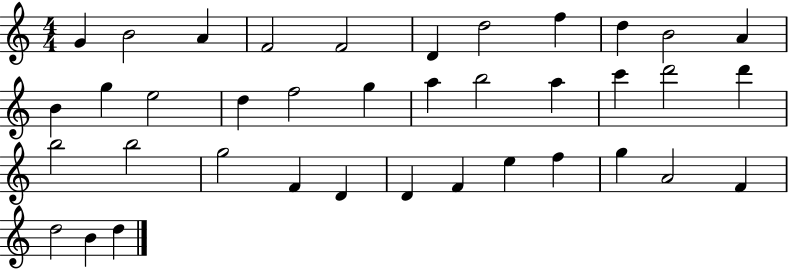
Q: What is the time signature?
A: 4/4